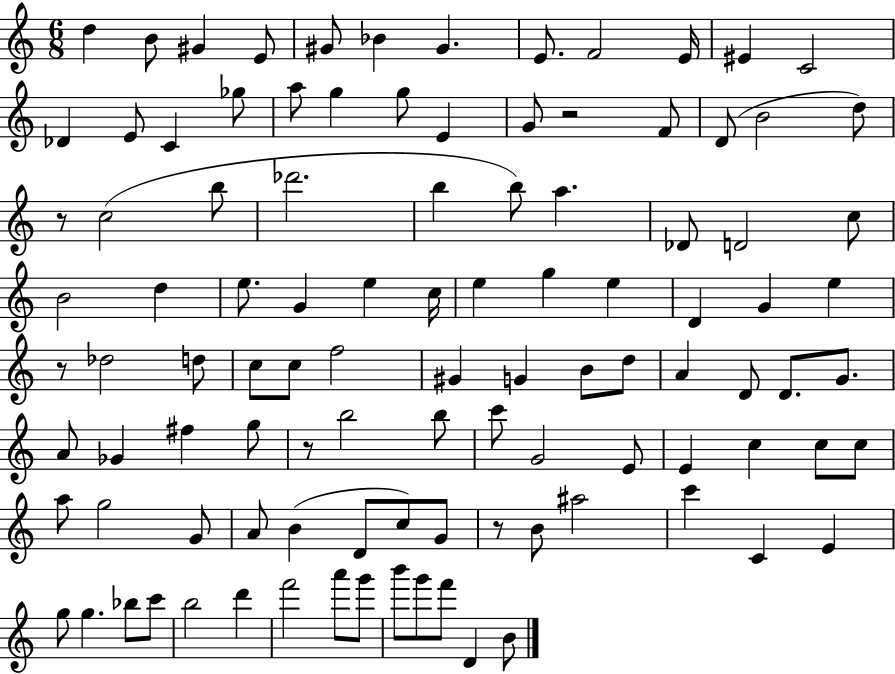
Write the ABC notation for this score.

X:1
T:
M:6/8
L:1/8
K:C
d2 B ^G2 E | ^G _B2 ^G3 | E3/2 F4 E/2 | ^E2 C4 |
_D2 E C2 _g | a g2 g E2 | G z4 F | (D B4 d) |
z (c4 b | _d'6 | b2 b) a3 | _D =D4 c |
B4 d2 | e3/2 G2 e2 c/2 | e2 g2 e2 | D2 G2 e2 |
z _d4 =d | c c f4 | ^G2 =G2 B d | A2 D D3/2 G3/2 |
A _G2 ^f2 =g | z b4 b | c' G4 E | E2 c2 c c |
a g4 G | A (B2 D c) G | z B ^a4 | c'2 C2 E2 |
g g3 _b c' | b4 d'2 | f'4 a' g' | b' g' f' D2 B |]